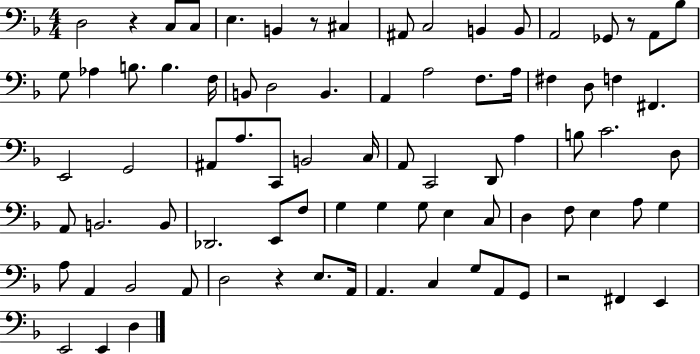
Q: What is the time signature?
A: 4/4